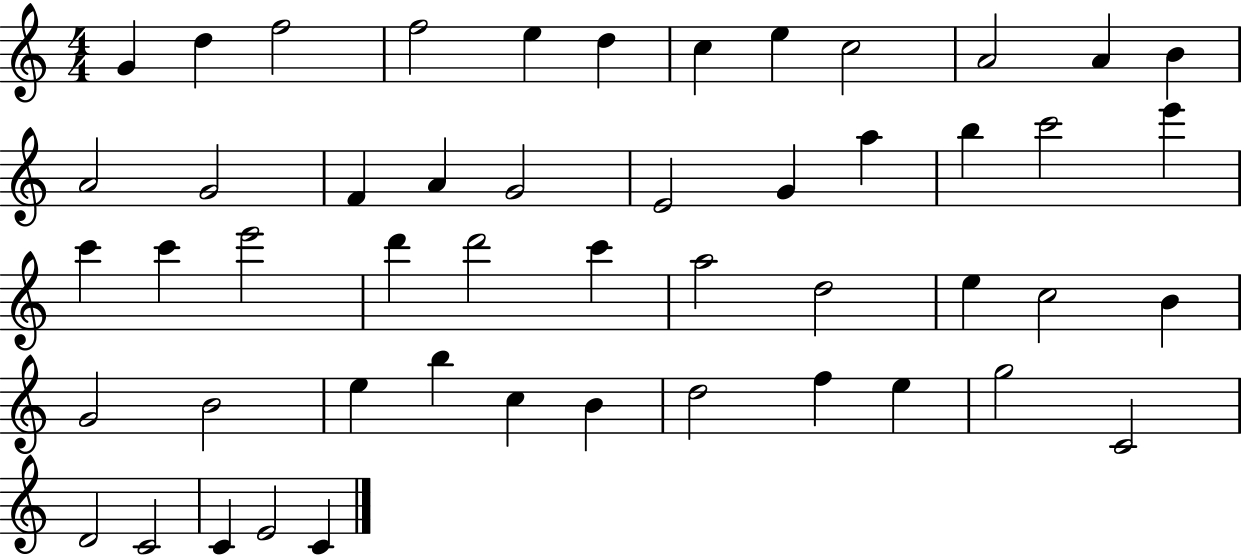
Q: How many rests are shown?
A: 0